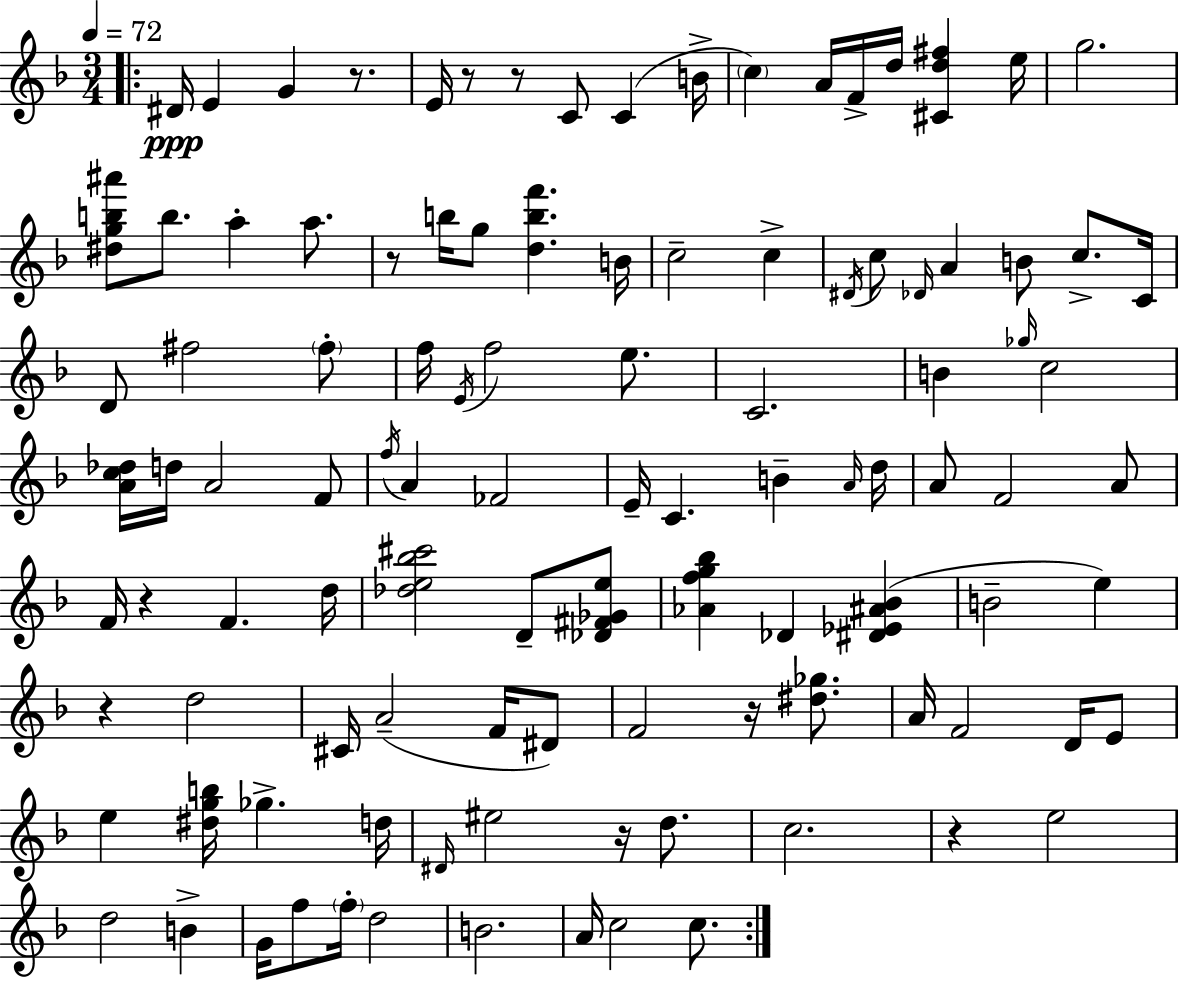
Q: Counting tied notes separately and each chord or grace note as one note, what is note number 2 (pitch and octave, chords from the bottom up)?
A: E4